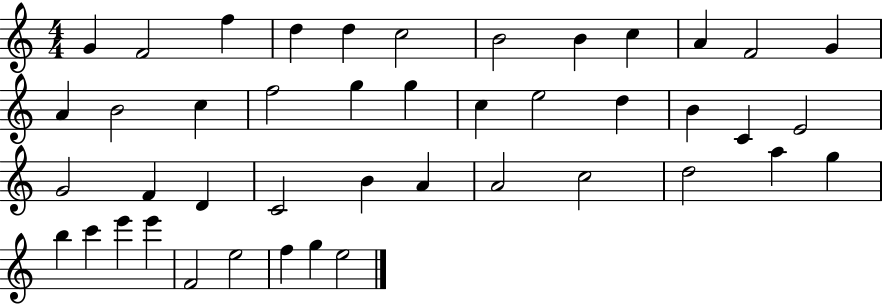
G4/q F4/h F5/q D5/q D5/q C5/h B4/h B4/q C5/q A4/q F4/h G4/q A4/q B4/h C5/q F5/h G5/q G5/q C5/q E5/h D5/q B4/q C4/q E4/h G4/h F4/q D4/q C4/h B4/q A4/q A4/h C5/h D5/h A5/q G5/q B5/q C6/q E6/q E6/q F4/h E5/h F5/q G5/q E5/h